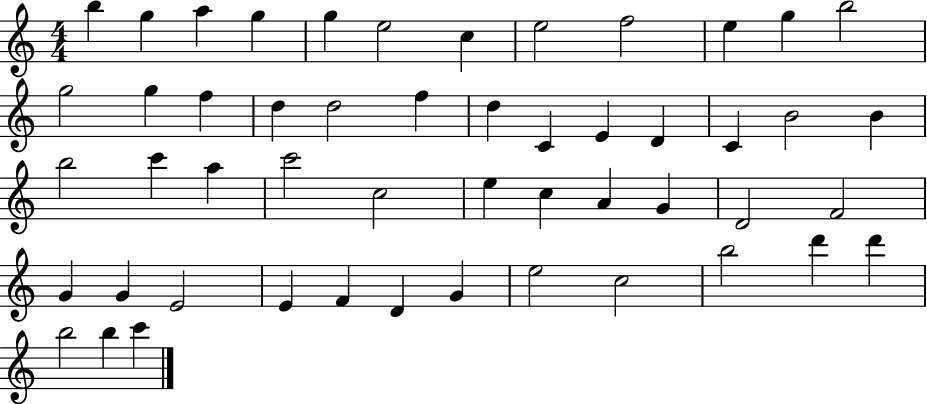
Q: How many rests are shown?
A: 0